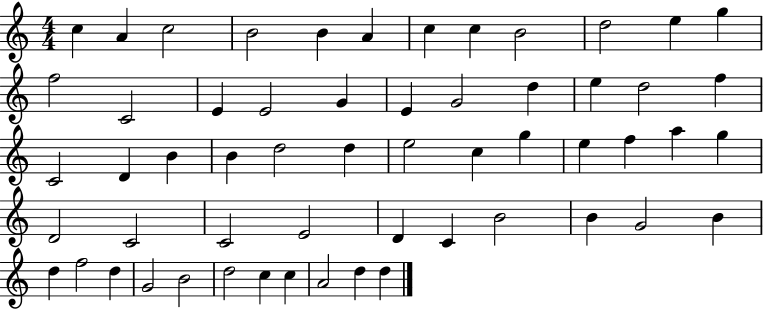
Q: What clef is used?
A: treble